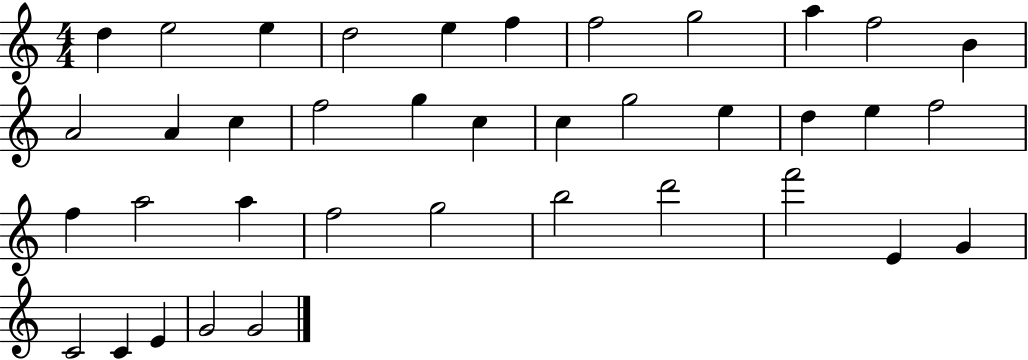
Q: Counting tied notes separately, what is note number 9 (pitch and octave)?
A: A5